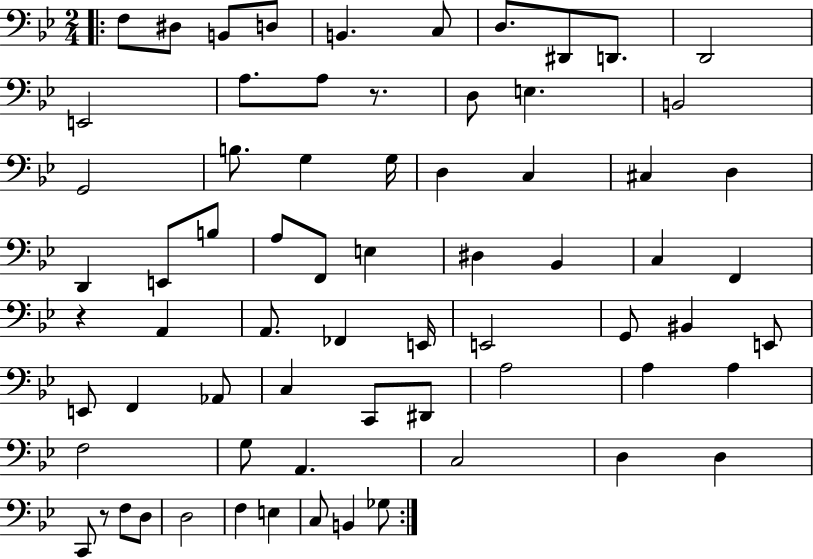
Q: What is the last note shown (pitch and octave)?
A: Gb3